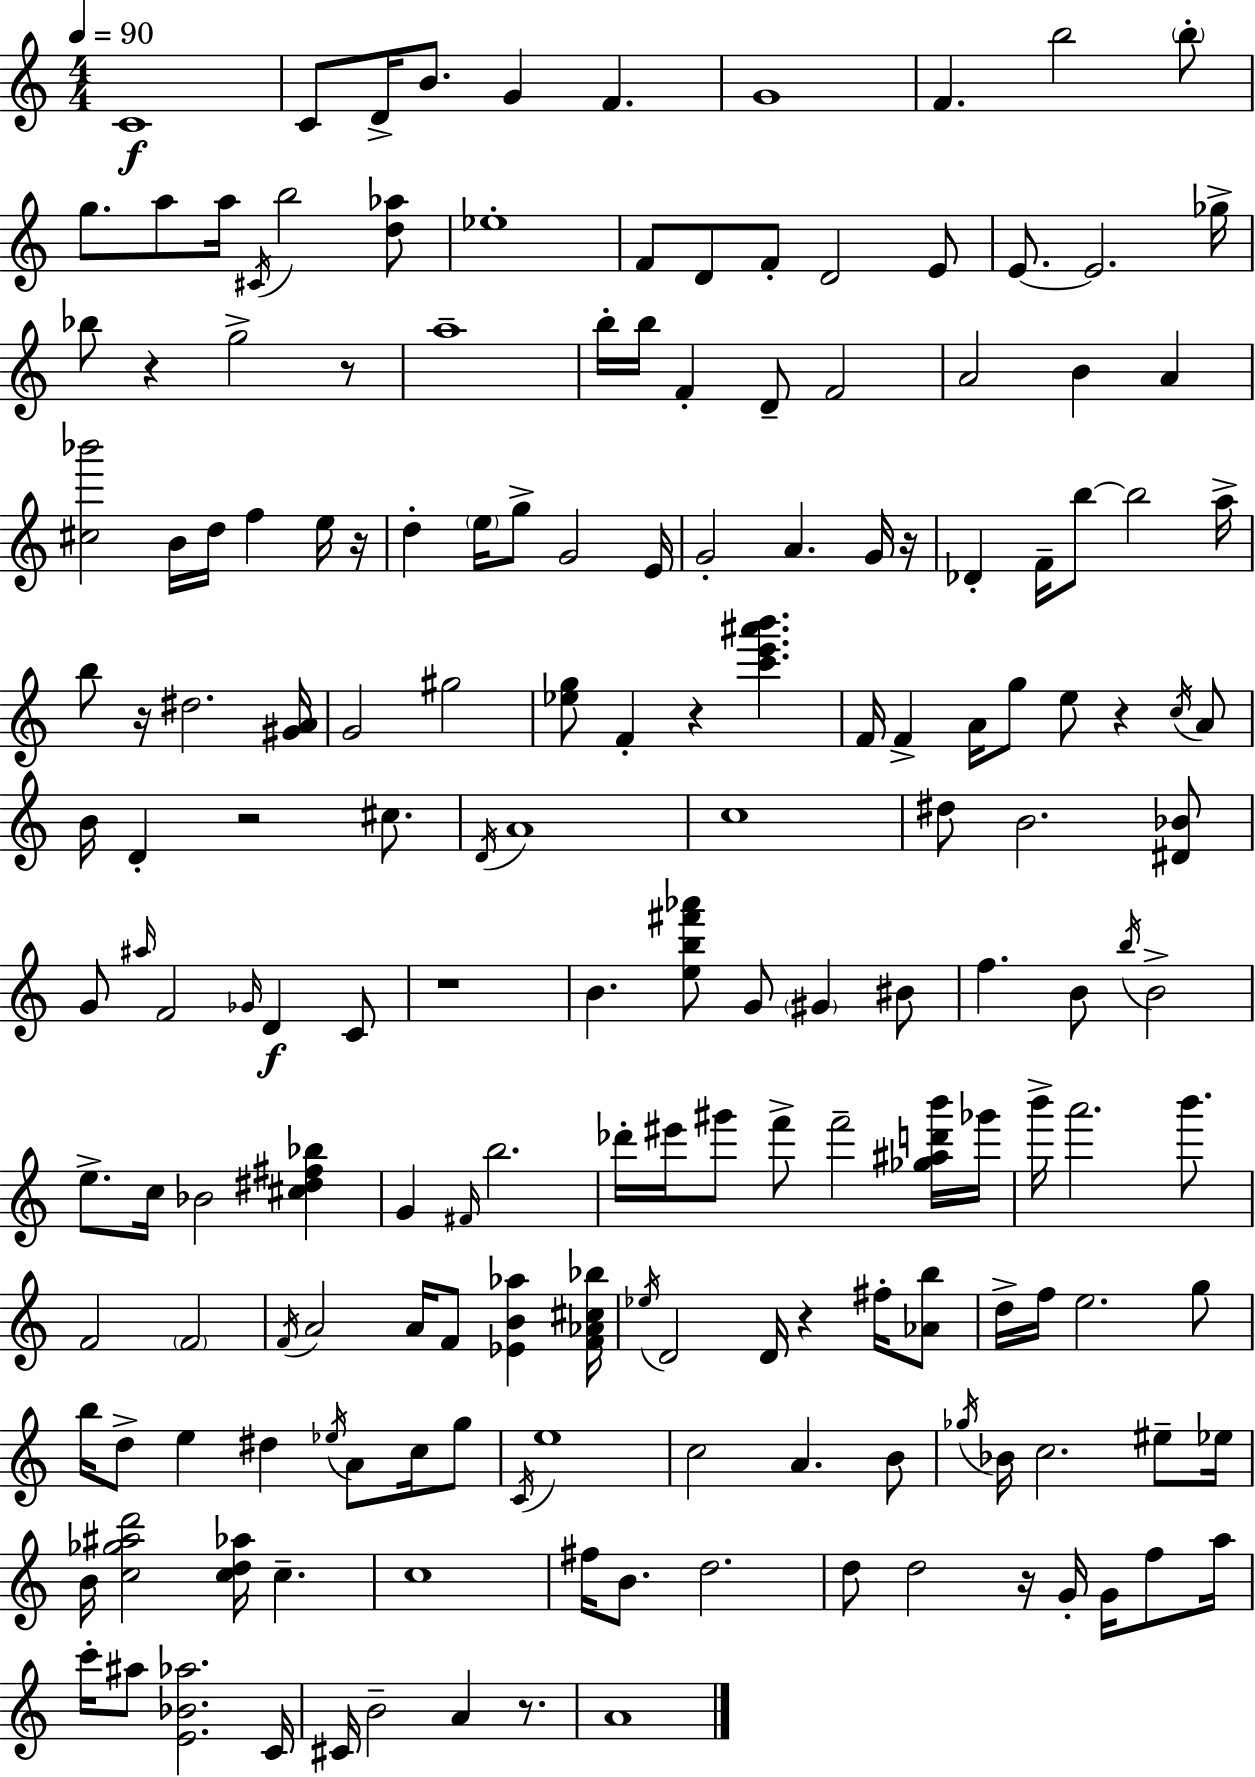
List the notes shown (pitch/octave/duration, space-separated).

C4/w C4/e D4/s B4/e. G4/q F4/q. G4/w F4/q. B5/h B5/e G5/e. A5/e A5/s {C#4/s} B5/h [D5,Ab5]/e Eb5/w F4/e D4/e F4/e D4/h E4/e E4/e. E4/h. Gb5/s Bb5/e R/q G5/h R/e A5/w B5/s B5/s F4/q D4/e F4/h A4/h B4/q A4/q [C#5,Bb6]/h B4/s D5/s F5/q E5/s R/s D5/q E5/s G5/e G4/h E4/s G4/h A4/q. G4/s R/s Db4/q F4/s B5/e B5/h A5/s B5/e R/s D#5/h. [G#4,A4]/s G4/h G#5/h [Eb5,G5]/e F4/q R/q [C6,E6,A#6,B6]/q. F4/s F4/q A4/s G5/e E5/e R/q {C5/s} A4/e B4/s D4/q R/h C#5/e. {D4/s} A4/w C5/w D#5/e B4/h. [D#4,Bb4]/e G4/e {A#5/s} F4/h {Gb4/s} D4/q C4/e R/w B4/q. [E5,B5,F#6,Ab6]/e G4/e G#4/q B#4/e F5/q. B4/e {B5/s} B4/h E5/e. C5/s Bb4/h [C#5,D#5,F#5,Bb5]/q G4/q {F#4/s} B5/h. Db6/s E#6/s G#6/e F6/e F6/h [Gb5,A#5,D6,B6]/s Gb6/s B6/s A6/h. B6/e. F4/h F4/h {F4/s} A4/h A4/s F4/e [Eb4,B4,Ab5]/q [F4,Ab4,C#5,Bb5]/s {Eb5/s} D4/h D4/s R/q F#5/s [Ab4,B5]/e D5/s F5/s E5/h. G5/e B5/s D5/e E5/q D#5/q {Eb5/s} A4/e C5/s G5/e {C4/s} E5/w C5/h A4/q. B4/e {Gb5/s} Bb4/s C5/h. E#5/e Eb5/s B4/s [C5,Gb5,A#5,D6]/h [C5,D5,Ab5]/s C5/q. C5/w F#5/s B4/e. D5/h. D5/e D5/h R/s G4/s G4/s F5/e A5/s C6/s A#5/e [E4,Bb4,Ab5]/h. C4/s C#4/s B4/h A4/q R/e. A4/w